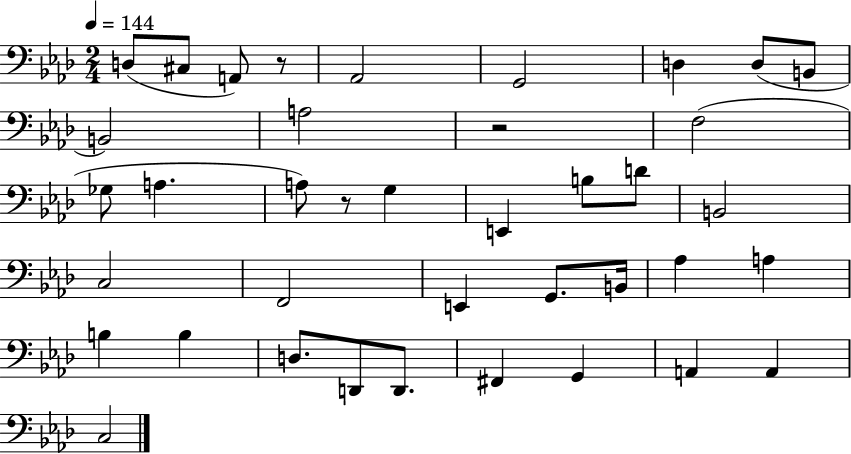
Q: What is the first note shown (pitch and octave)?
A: D3